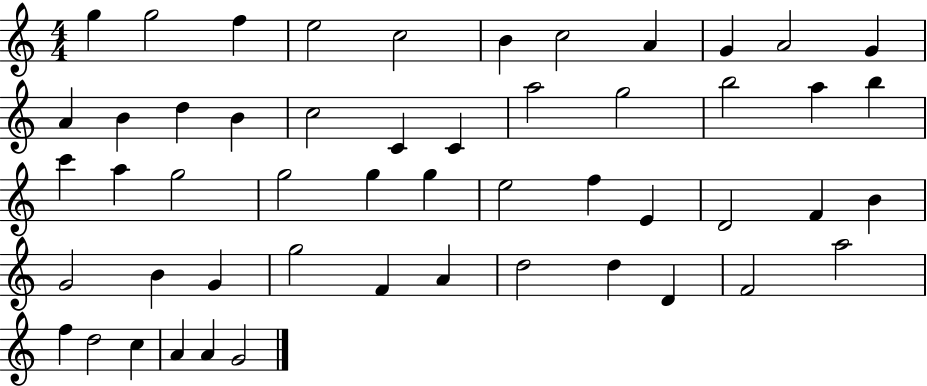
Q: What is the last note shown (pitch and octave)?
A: G4